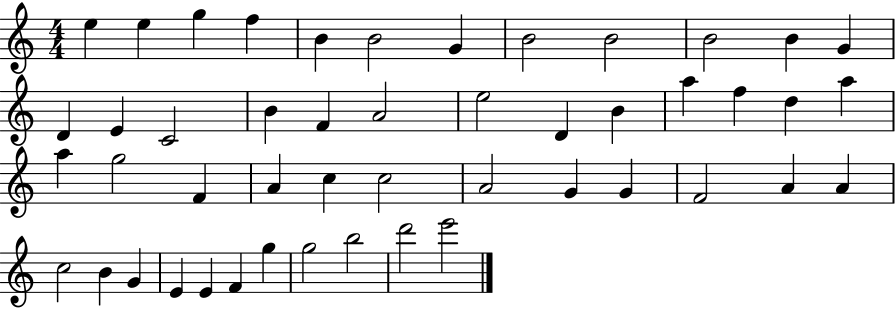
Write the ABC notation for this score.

X:1
T:
M:4/4
L:1/8
K:C
e2 e2 g2 f2 | B2 B4 G2 | B4 B4 | B4 B2 G2 |
D2 E2 C4 | B2 F2 A4 | e4 D2 B2 | a2 f2 d2 a2 |
a2 g4 F2 | A2 c2 c4 | A4 G2 G2 | F4 A2 A2 |
c4 B2 G2 | E2 E2 F2 g2 | g4 b4 | d'4 e'4 |]